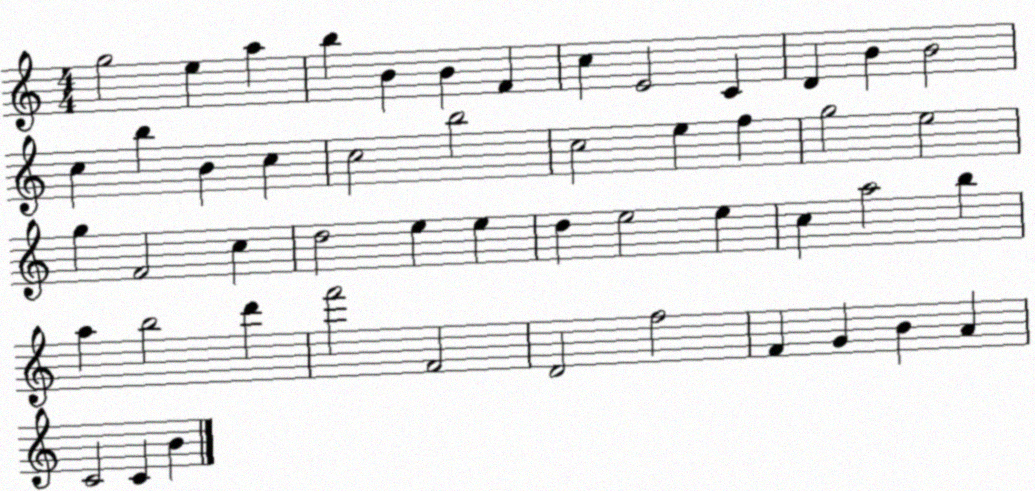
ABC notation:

X:1
T:
M:4/4
L:1/8
K:C
g4 e2 a2 | b2 B2 B2 F2 | c2 E4 C2 | D2 B2 B4 |
c2 b2 B2 c2 | c4 b4 | c4 e2 f2 | g4 e4 |
g2 F4 c2 | d4 e2 e2 | d2 e4 e2 | c2 a4 b2 |
a2 b4 d'2 | f'4 F4 | D4 f4 | F2 G2 B2 A2 |
C4 C2 B2 |]